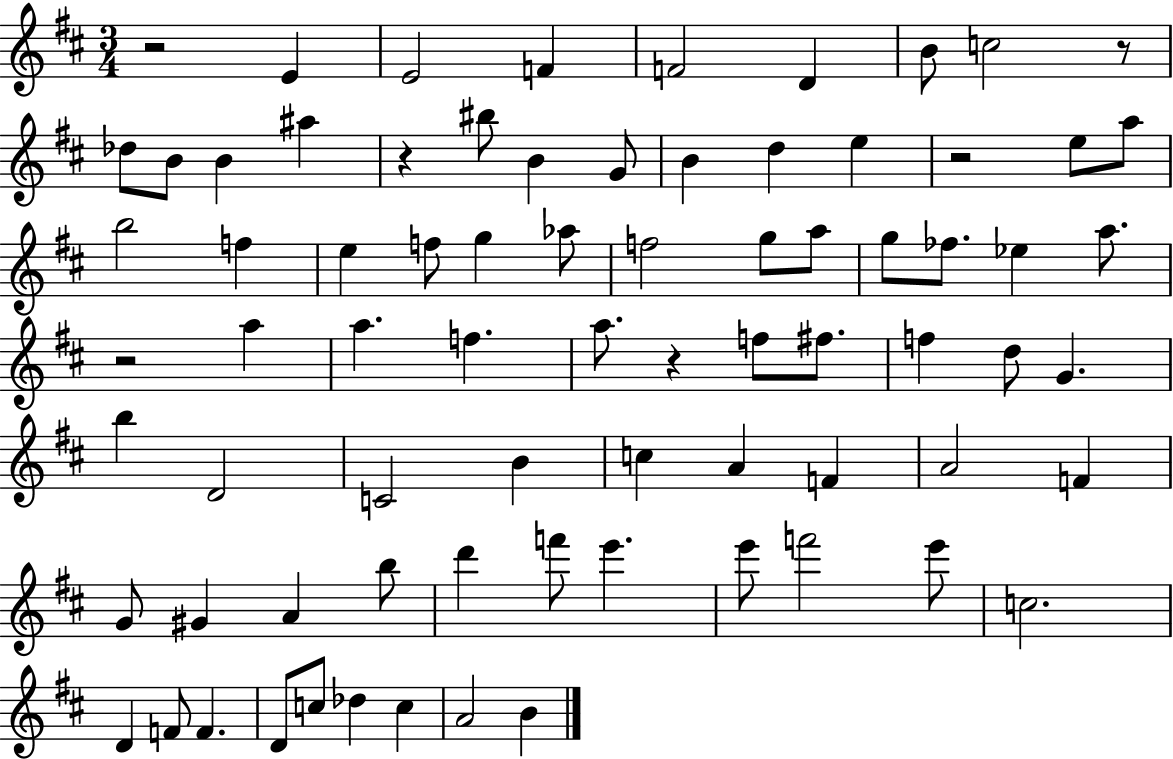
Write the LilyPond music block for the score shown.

{
  \clef treble
  \numericTimeSignature
  \time 3/4
  \key d \major
  r2 e'4 | e'2 f'4 | f'2 d'4 | b'8 c''2 r8 | \break des''8 b'8 b'4 ais''4 | r4 bis''8 b'4 g'8 | b'4 d''4 e''4 | r2 e''8 a''8 | \break b''2 f''4 | e''4 f''8 g''4 aes''8 | f''2 g''8 a''8 | g''8 fes''8. ees''4 a''8. | \break r2 a''4 | a''4. f''4. | a''8. r4 f''8 fis''8. | f''4 d''8 g'4. | \break b''4 d'2 | c'2 b'4 | c''4 a'4 f'4 | a'2 f'4 | \break g'8 gis'4 a'4 b''8 | d'''4 f'''8 e'''4. | e'''8 f'''2 e'''8 | c''2. | \break d'4 f'8 f'4. | d'8 c''8 des''4 c''4 | a'2 b'4 | \bar "|."
}